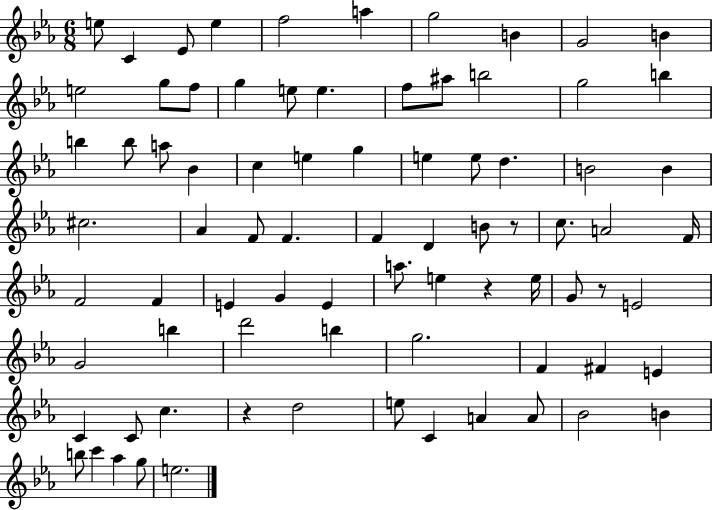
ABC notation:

X:1
T:
M:6/8
L:1/8
K:Eb
=e C2 _E =e2 | f4 =a2 | g4 =B2 | G4 =B2 |
=e4 g f | g2 =e =e3 | f ^a =b4 | g4 =b2 |
=b2 =b =a _B2 | c2 =e2 g2 | =e2 =e d3 | =B4 =B2 |
^c6 | A2 F F3 | F2 D2 =B z | c3/2 =A4 F/2 |
F4 F2 | =E2 G2 =E2 | =a3/2 =e2 z2 =e/2 | G z =E4 |
G4 =b2 | d'4 =b2 | g6 | F2 ^F2 =E2 |
C2 C c3 | z2 d4 | =e C2 =A2 =A | B4 =B2 |
=b c'2 a2 g | =e6 |]